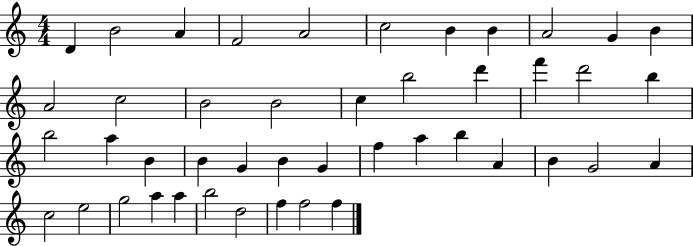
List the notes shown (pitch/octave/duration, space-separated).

D4/q B4/h A4/q F4/h A4/h C5/h B4/q B4/q A4/h G4/q B4/q A4/h C5/h B4/h B4/h C5/q B5/h D6/q F6/q D6/h B5/q B5/h A5/q B4/q B4/q G4/q B4/q G4/q F5/q A5/q B5/q A4/q B4/q G4/h A4/q C5/h E5/h G5/h A5/q A5/q B5/h D5/h F5/q F5/h F5/q